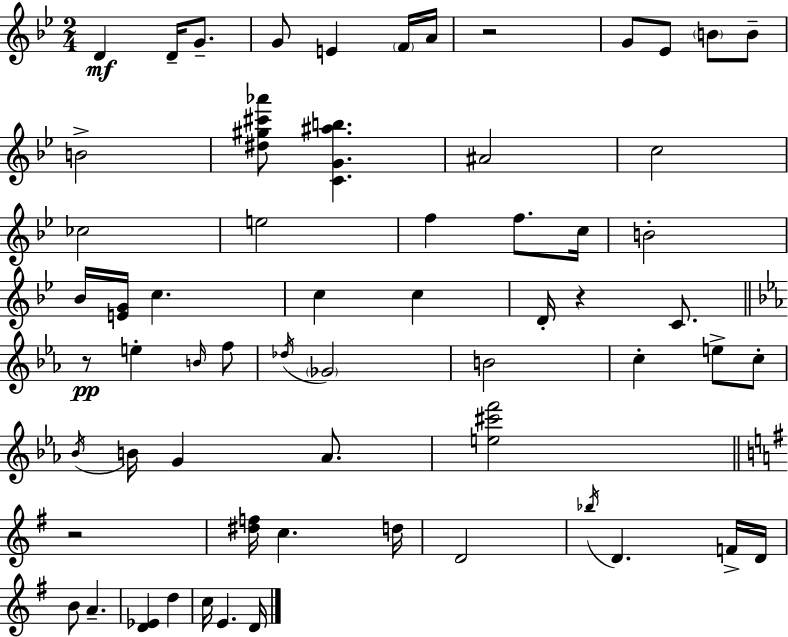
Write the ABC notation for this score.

X:1
T:
M:2/4
L:1/8
K:Bb
!mf!D2 !tenuto!D/2 !tenuto!G3/2 | G =E2 F/2 A/2 | z4 | G E =B !tenuto!=B |
!accent!=B4 | [^d^g^c'_a'] [=C=G^a=b]3 | ^A4 | c4 |
_c4 | =e4 | f2 f3/2 c/2 | .=B4 |
B/2 [=EG]/2 c3 | c2 c2 | .D/2 z2 C3/2 ||
K:Eb
!pp!z .=e2 {=B/2} f | {/_d/2} _G4 | =B4 | .c2 !accent!=e .c |
{/B/2} =B/2 G2 A3/2 | [=e^c'f']4 ||
K:G
z4 | [^d=f]/2 c3 =d/2 | D4 | {/_b/2} D3 !accent!=F/2 D/2 |
B !tenuto!A3 | [D_E]2 d2 | c/2 E3 D/2 |]